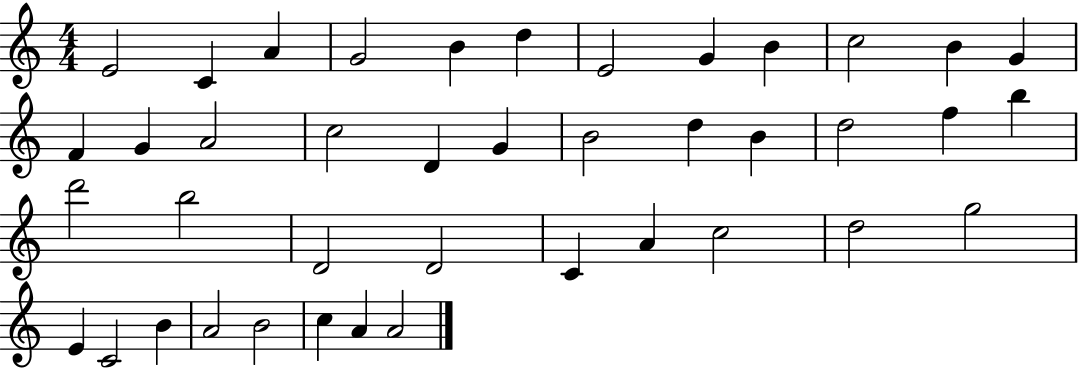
{
  \clef treble
  \numericTimeSignature
  \time 4/4
  \key c \major
  e'2 c'4 a'4 | g'2 b'4 d''4 | e'2 g'4 b'4 | c''2 b'4 g'4 | \break f'4 g'4 a'2 | c''2 d'4 g'4 | b'2 d''4 b'4 | d''2 f''4 b''4 | \break d'''2 b''2 | d'2 d'2 | c'4 a'4 c''2 | d''2 g''2 | \break e'4 c'2 b'4 | a'2 b'2 | c''4 a'4 a'2 | \bar "|."
}